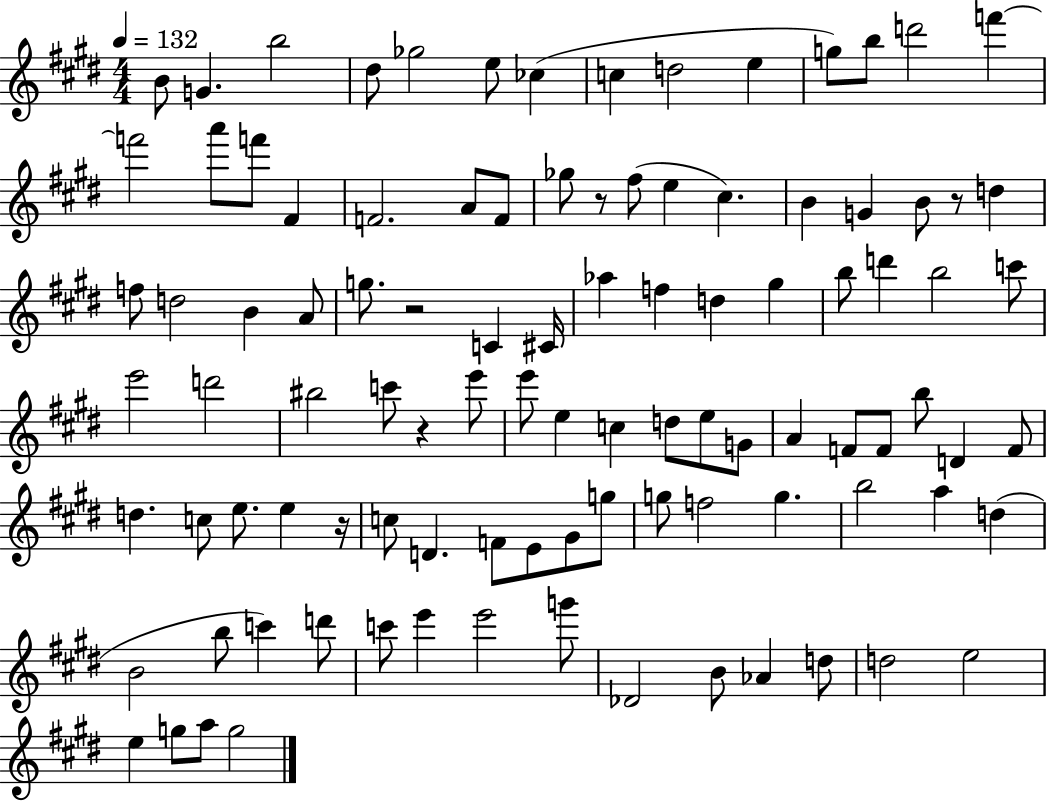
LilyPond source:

{
  \clef treble
  \numericTimeSignature
  \time 4/4
  \key e \major
  \tempo 4 = 132
  b'8 g'4. b''2 | dis''8 ges''2 e''8 ces''4( | c''4 d''2 e''4 | g''8) b''8 d'''2 f'''4~ | \break f'''2 a'''8 f'''8 fis'4 | f'2. a'8 f'8 | ges''8 r8 fis''8( e''4 cis''4.) | b'4 g'4 b'8 r8 d''4 | \break f''8 d''2 b'4 a'8 | g''8. r2 c'4 cis'16 | aes''4 f''4 d''4 gis''4 | b''8 d'''4 b''2 c'''8 | \break e'''2 d'''2 | bis''2 c'''8 r4 e'''8 | e'''8 e''4 c''4 d''8 e''8 g'8 | a'4 f'8 f'8 b''8 d'4 f'8 | \break d''4. c''8 e''8. e''4 r16 | c''8 d'4. f'8 e'8 gis'8 g''8 | g''8 f''2 g''4. | b''2 a''4 d''4( | \break b'2 b''8 c'''4) d'''8 | c'''8 e'''4 e'''2 g'''8 | des'2 b'8 aes'4 d''8 | d''2 e''2 | \break e''4 g''8 a''8 g''2 | \bar "|."
}